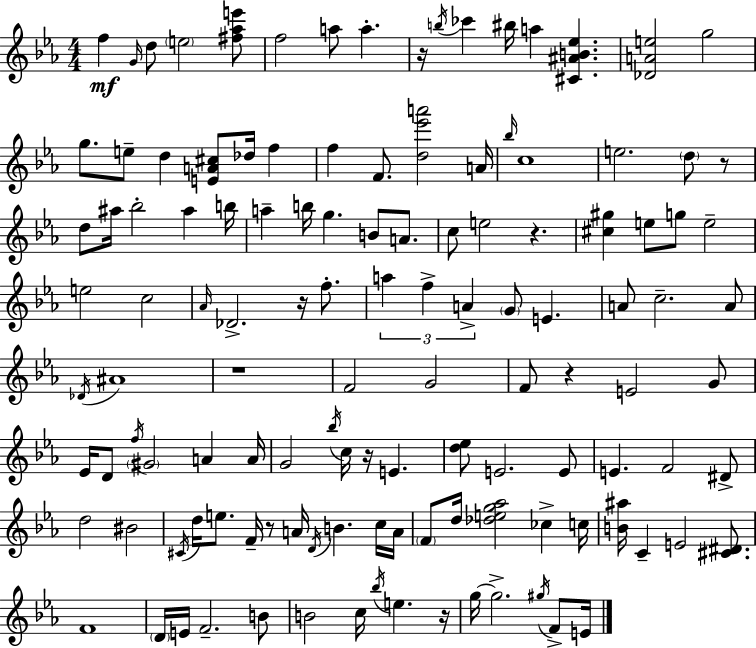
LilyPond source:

{
  \clef treble
  \numericTimeSignature
  \time 4/4
  \key c \minor
  f''4\mf \grace { g'16 } d''8 \parenthesize e''2 <fis'' aes'' e'''>8 | f''2 a''8 a''4.-. | r16 \acciaccatura { b''16 } ces'''4 bis''16 a''4 <cis' ais' b' ees''>4. | <des' a' e''>2 g''2 | \break g''8. e''8-- d''4 <e' a' cis''>8 des''16 f''4 | f''4 f'8. <d'' ees''' a'''>2 a'16 | \grace { bes''16 } c''1 | e''2. \parenthesize d''8 r8 | \break d''8 ais''16 bes''2-. ais''4 b''16 | a''4-- b''16 g''4. b'8 a'8. | c''8 e''2 r4. | <cis'' gis''>4 e''8 g''8 e''2-- | \break e''2 c''2 | \grace { aes'16 } des'2.-> r16 f''8.-. | \tuplet 3/2 { a''4 f''4-> a'4-> } \parenthesize g'8 e'4. | a'8 c''2.-- a'8 | \break \acciaccatura { des'16 } ais'1 | r1 | f'2 g'2 | f'8 r4 e'2 g'8 | \break ees'16 d'8 \acciaccatura { f''16 } \parenthesize gis'2 a'4 a'16 | g'2 \acciaccatura { bes''16 } c''16 r16 e'4. | <d'' ees''>8 e'2. e'8 | e'4. f'2 dis'8-> | \break d''2 bis'2 | \acciaccatura { cis'16 } d''16 e''8. f'16-- r8 a'16 \acciaccatura { d'16 } b'4. c''16 a'16 | \parenthesize f'8 d''16 <des'' e'' g'' aes''>2 ces''4-> c''16 | <b' ais''>16 c'4-- e'2 <cis' dis'>8. | \break f'1 | \parenthesize d'16 e'16 f'2.-- b'8 | b'2 c''16 \acciaccatura { bes''16 } e''4. r16 | g''16~ g''2.-> \acciaccatura { gis''16 } f'8-> e'16 | \break \bar "|."
}